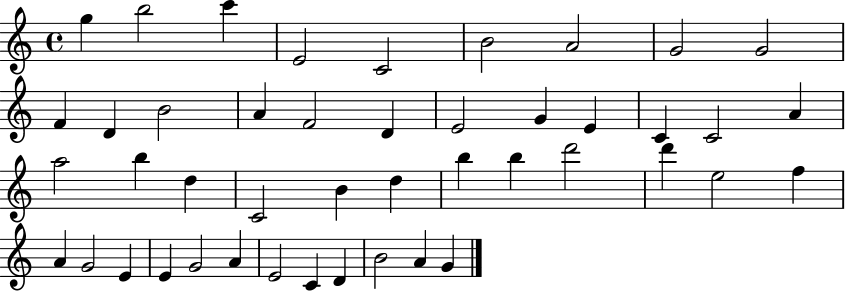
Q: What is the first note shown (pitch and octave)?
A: G5